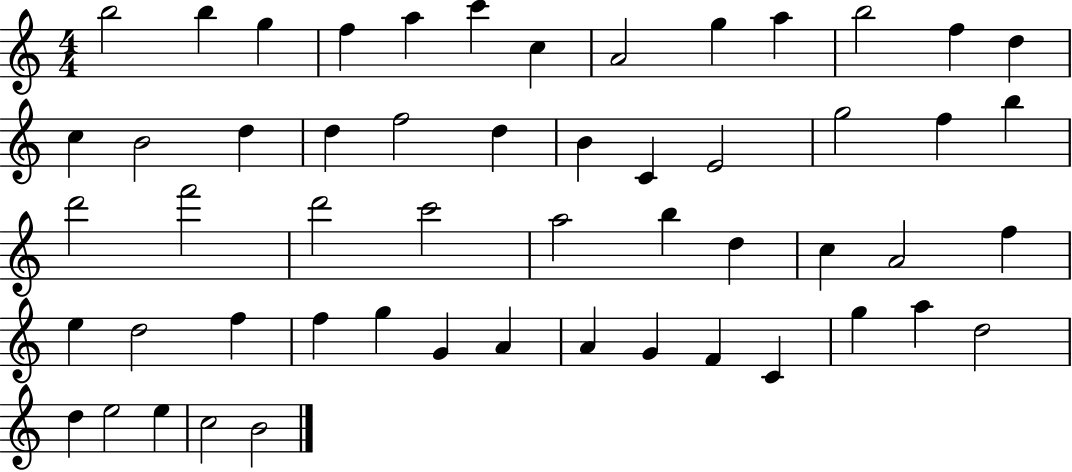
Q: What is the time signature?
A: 4/4